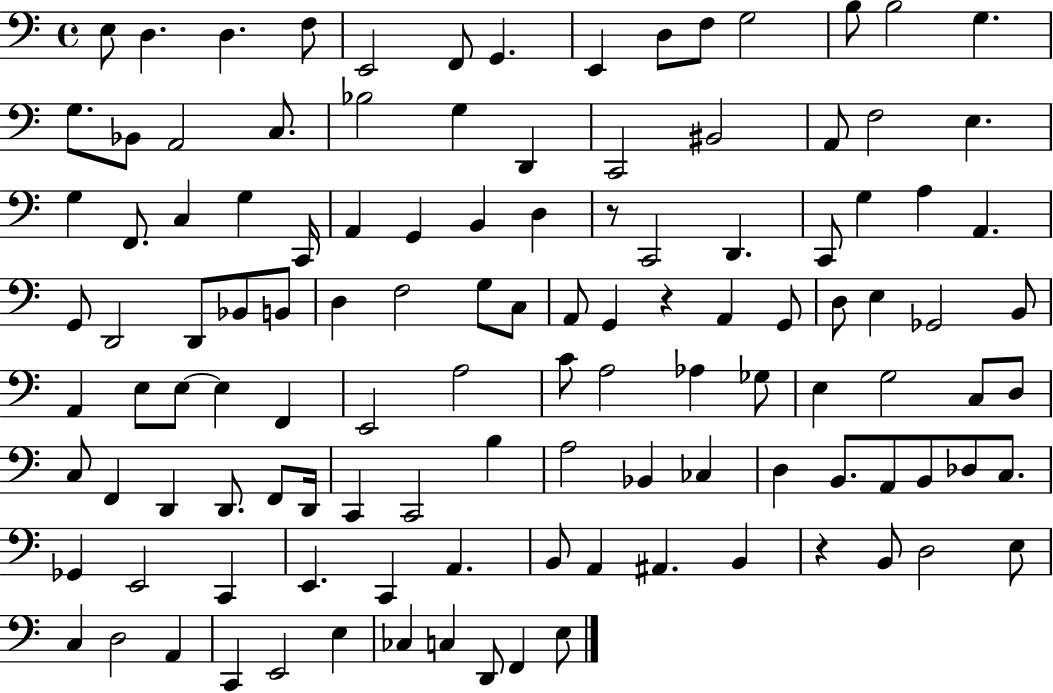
{
  \clef bass
  \time 4/4
  \defaultTimeSignature
  \key c \major
  e8 d4. d4. f8 | e,2 f,8 g,4. | e,4 d8 f8 g2 | b8 b2 g4. | \break g8. bes,8 a,2 c8. | bes2 g4 d,4 | c,2 bis,2 | a,8 f2 e4. | \break g4 f,8. c4 g4 c,16 | a,4 g,4 b,4 d4 | r8 c,2 d,4. | c,8 g4 a4 a,4. | \break g,8 d,2 d,8 bes,8 b,8 | d4 f2 g8 c8 | a,8 g,4 r4 a,4 g,8 | d8 e4 ges,2 b,8 | \break a,4 e8 e8~ e4 f,4 | e,2 a2 | c'8 a2 aes4 ges8 | e4 g2 c8 d8 | \break c8 f,4 d,4 d,8. f,8 d,16 | c,4 c,2 b4 | a2 bes,4 ces4 | d4 b,8. a,8 b,8 des8 c8. | \break ges,4 e,2 c,4 | e,4. c,4 a,4. | b,8 a,4 ais,4. b,4 | r4 b,8 d2 e8 | \break c4 d2 a,4 | c,4 e,2 e4 | ces4 c4 d,8 f,4 e8 | \bar "|."
}